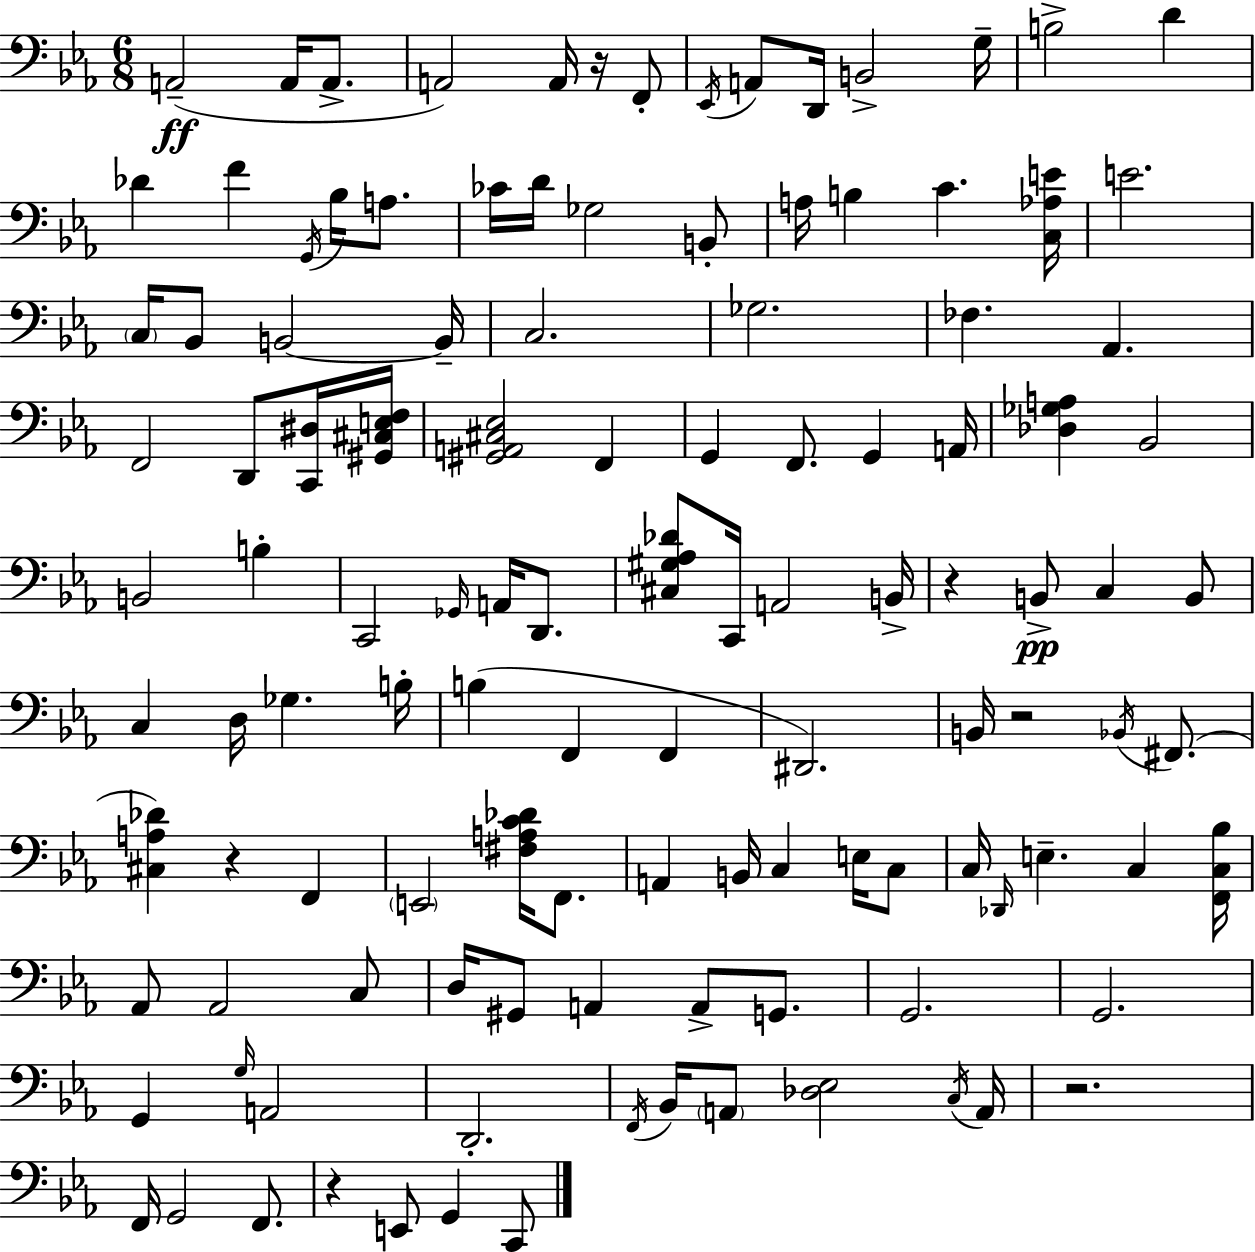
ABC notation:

X:1
T:
M:6/8
L:1/8
K:Eb clef=bass
(!ff!!tenuto!=A,,4 =A,,/2 !accent!=A,,3/2 | =A,,4) =A,,/2 z/2 .F,, | {/E,,/2} =A,, D,,/2 !accent!=B,,4 !tenuto!G,/2 | !accent!=B,4 D2 |
_D2 F2 {/G,,/2} B,/2 =A,3/2 | _C/2 D/2 _G,4 .=B,, | =A,/2 =B,2 C3 [C,_A,=E]/2 | =E6 |
C,/2 B,, =B,,4- !tenuto!=B,,/2 | C,6 | _G,6 | _F,3 A,,3 |
F,,4 D,, [C,,^D,]/2 [^G,,^C,=E,F,]/2 | [^G,,=A,,^C,E,]4 F,,2 | G,,2 F,,3/2 G,,2 =A,,/2 | [_D,_G,=A,]2 B,,4 |
=B,,4 .=B,2 | C,,4 {_G,,/2} =A,,/2 D,,3/2 | [^C,^G,A,_D] =C,,/2 =A,,4 !accent!=B,,/2 | z2 !pp!!accent!=B,, C,2 =B,, |
C,2 D,/2 _G,3 .=B,/2 | (=B,2 F,,2 F,,2 | ^D,,6) | =B,,/2 z4 {/_B,,/2} (^F,,3/2 |
[^C,=A,_D]2) z2 F,,2 | =E,,4 [^F,=A,C_D]/2 =F,,3/2 | =A,,2 =B,,/2 C,2 =E,/2 C, | C,/2 {_D,,/2} !tenuto!=E,3 C,2 [F,,C,B,]/2 |
A,, A,,4 C, | D,/2 ^G,, =A,,2 !accent!=A,, =G,,3/2 | G,,6 | G,,6 |
G,,2 {G,/2} =A,,4 | .D,,6 | {/F,,/2} B,,/2 =A,, [_D,E,]4 {/C,/2} =A,,/2 | z6 |
F,,/2 G,,4 F,,3/2 | z2 =E,, G,,2 C,, |]